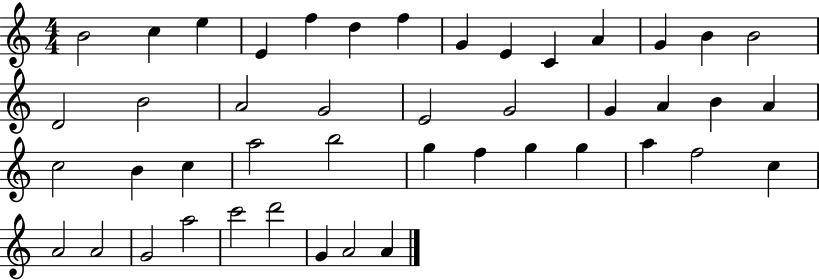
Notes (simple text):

B4/h C5/q E5/q E4/q F5/q D5/q F5/q G4/q E4/q C4/q A4/q G4/q B4/q B4/h D4/h B4/h A4/h G4/h E4/h G4/h G4/q A4/q B4/q A4/q C5/h B4/q C5/q A5/h B5/h G5/q F5/q G5/q G5/q A5/q F5/h C5/q A4/h A4/h G4/h A5/h C6/h D6/h G4/q A4/h A4/q